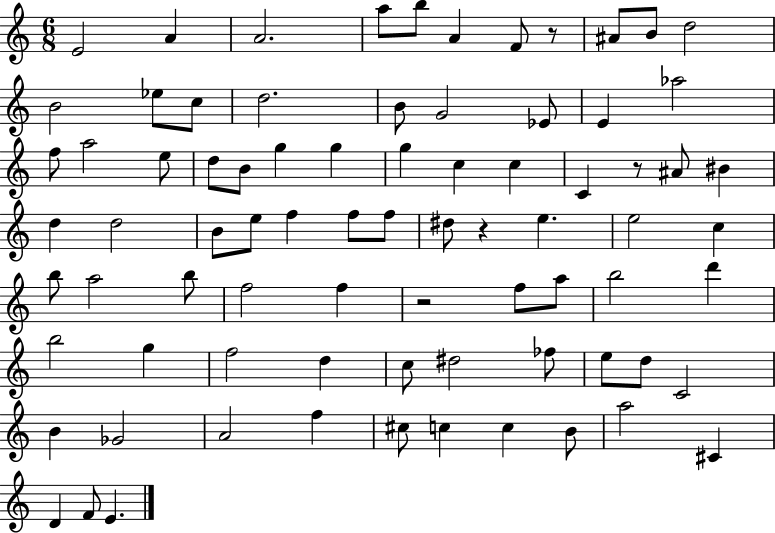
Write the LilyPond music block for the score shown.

{
  \clef treble
  \numericTimeSignature
  \time 6/8
  \key c \major
  e'2 a'4 | a'2. | a''8 b''8 a'4 f'8 r8 | ais'8 b'8 d''2 | \break b'2 ees''8 c''8 | d''2. | b'8 g'2 ees'8 | e'4 aes''2 | \break f''8 a''2 e''8 | d''8 b'8 g''4 g''4 | g''4 c''4 c''4 | c'4 r8 ais'8 bis'4 | \break d''4 d''2 | b'8 e''8 f''4 f''8 f''8 | dis''8 r4 e''4. | e''2 c''4 | \break b''8 a''2 b''8 | f''2 f''4 | r2 f''8 a''8 | b''2 d'''4 | \break b''2 g''4 | f''2 d''4 | c''8 dis''2 fes''8 | e''8 d''8 c'2 | \break b'4 ges'2 | a'2 f''4 | cis''8 c''4 c''4 b'8 | a''2 cis'4 | \break d'4 f'8 e'4. | \bar "|."
}